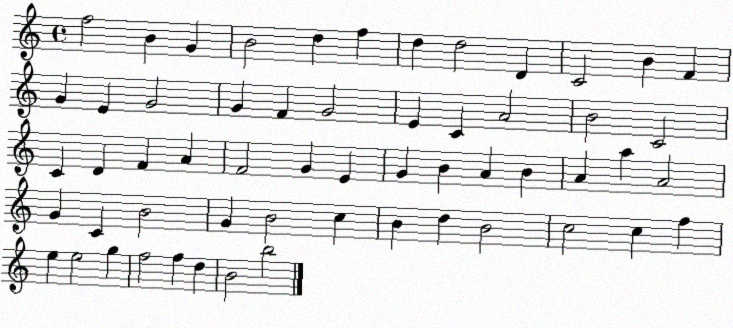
X:1
T:
M:C
L:1/8
K:C
f4 B2 G2 | B4 d2 f2 | d2 d4 D2 | C4 B2 F2 |
G2 E2 G4 | G2 F2 G4 | E2 C2 A4 | B4 C4 |
C2 D2 F2 A2 | F4 G2 E2 | G2 B2 A2 B2 | A2 a2 A4 |
G2 C2 B4 | G2 B4 c2 | B2 d2 B4 | c4 c2 f2 |
e2 e4 g2 | f4 f2 d2 | B4 b4 |]